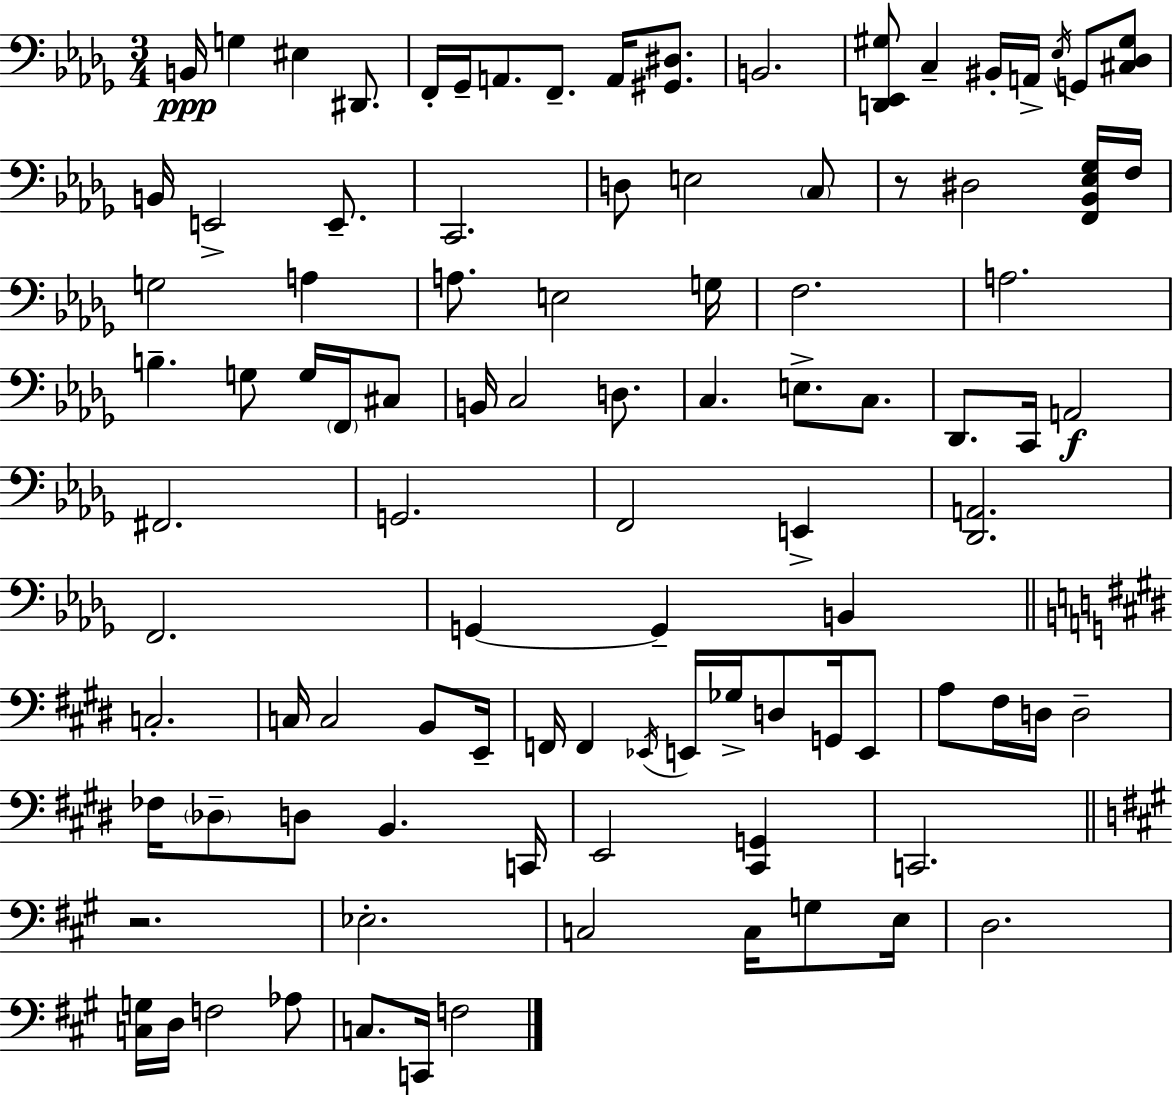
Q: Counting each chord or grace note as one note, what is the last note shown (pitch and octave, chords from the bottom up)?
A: F3